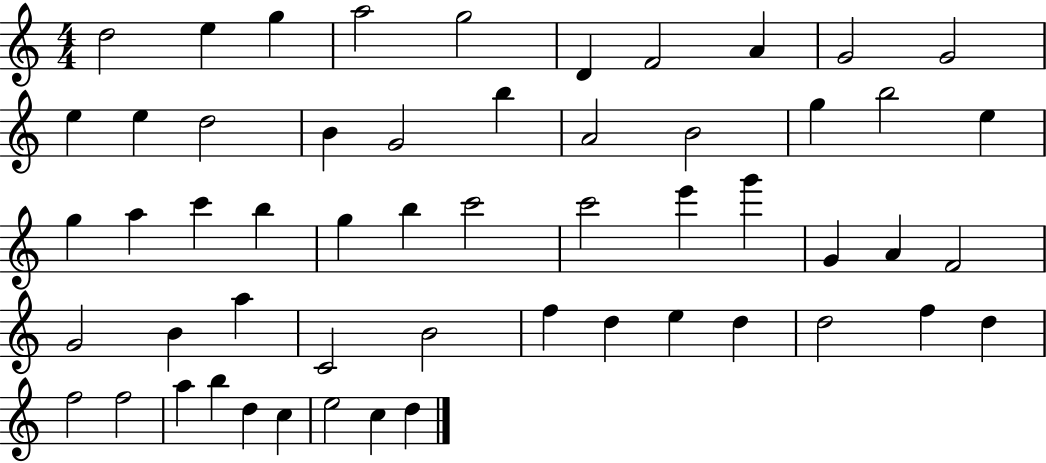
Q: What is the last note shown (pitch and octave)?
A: D5